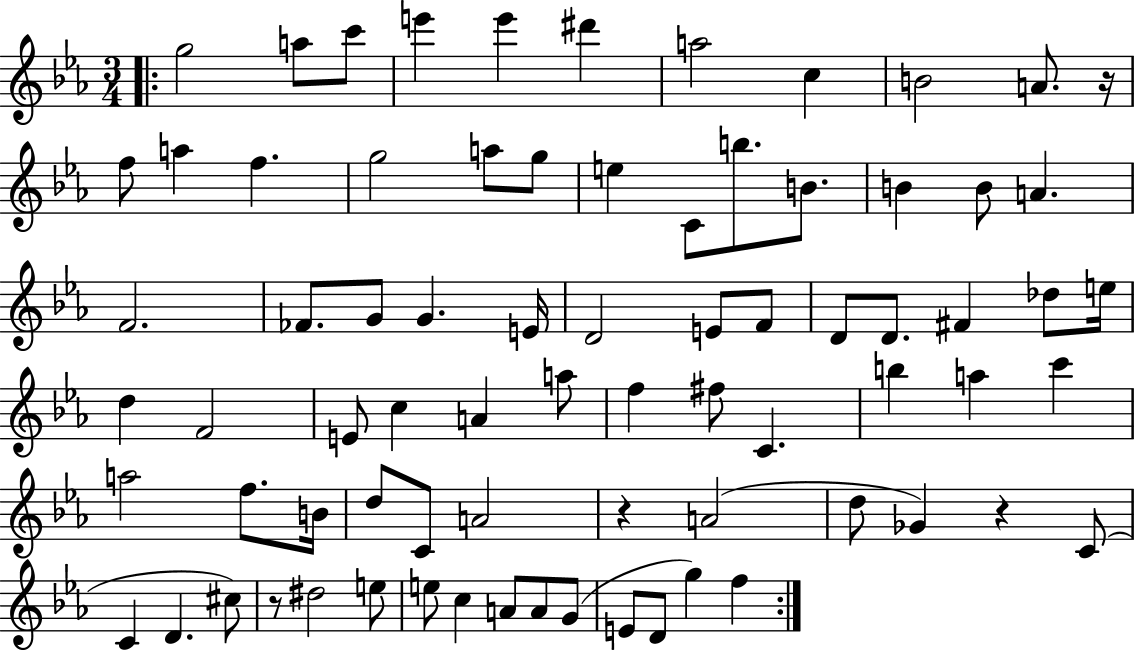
G5/h A5/e C6/e E6/q E6/q D#6/q A5/h C5/q B4/h A4/e. R/s F5/e A5/q F5/q. G5/h A5/e G5/e E5/q C4/e B5/e. B4/e. B4/q B4/e A4/q. F4/h. Fb4/e. G4/e G4/q. E4/s D4/h E4/e F4/e D4/e D4/e. F#4/q Db5/e E5/s D5/q F4/h E4/e C5/q A4/q A5/e F5/q F#5/e C4/q. B5/q A5/q C6/q A5/h F5/e. B4/s D5/e C4/e A4/h R/q A4/h D5/e Gb4/q R/q C4/e C4/q D4/q. C#5/e R/e D#5/h E5/e E5/e C5/q A4/e A4/e G4/e E4/e D4/e G5/q F5/q